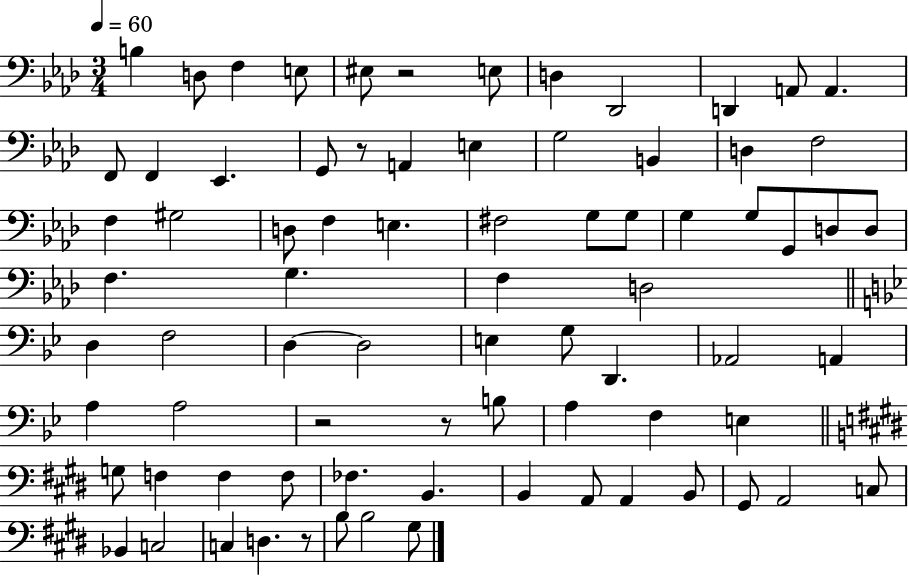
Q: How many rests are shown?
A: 5